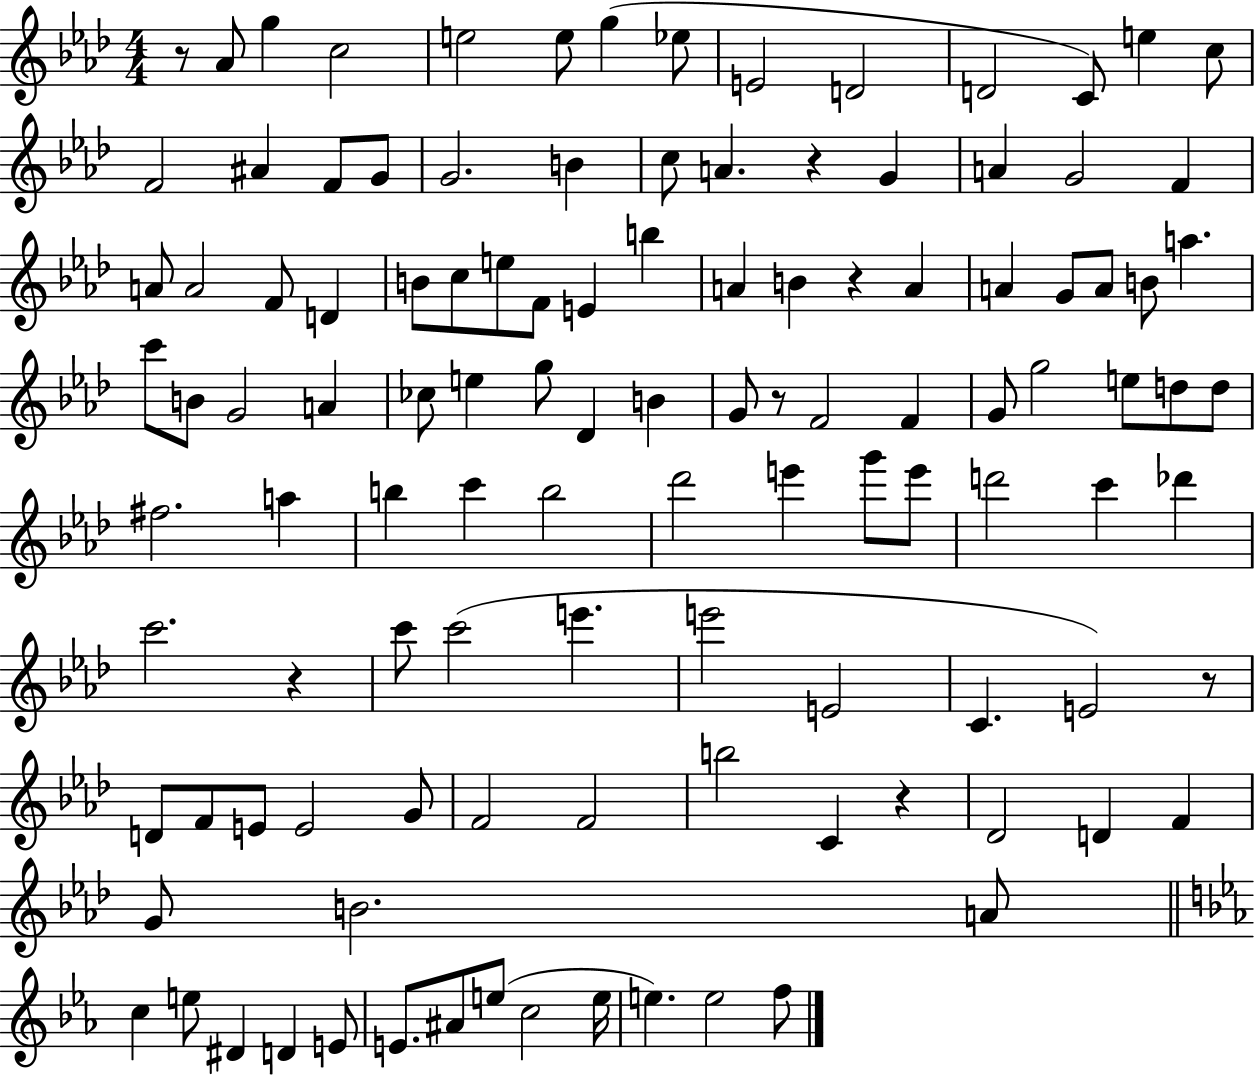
R/e Ab4/e G5/q C5/h E5/h E5/e G5/q Eb5/e E4/h D4/h D4/h C4/e E5/q C5/e F4/h A#4/q F4/e G4/e G4/h. B4/q C5/e A4/q. R/q G4/q A4/q G4/h F4/q A4/e A4/h F4/e D4/q B4/e C5/e E5/e F4/e E4/q B5/q A4/q B4/q R/q A4/q A4/q G4/e A4/e B4/e A5/q. C6/e B4/e G4/h A4/q Cb5/e E5/q G5/e Db4/q B4/q G4/e R/e F4/h F4/q G4/e G5/h E5/e D5/e D5/e F#5/h. A5/q B5/q C6/q B5/h Db6/h E6/q G6/e E6/e D6/h C6/q Db6/q C6/h. R/q C6/e C6/h E6/q. E6/h E4/h C4/q. E4/h R/e D4/e F4/e E4/e E4/h G4/e F4/h F4/h B5/h C4/q R/q Db4/h D4/q F4/q G4/e B4/h. A4/e C5/q E5/e D#4/q D4/q E4/e E4/e. A#4/e E5/e C5/h E5/s E5/q. E5/h F5/e